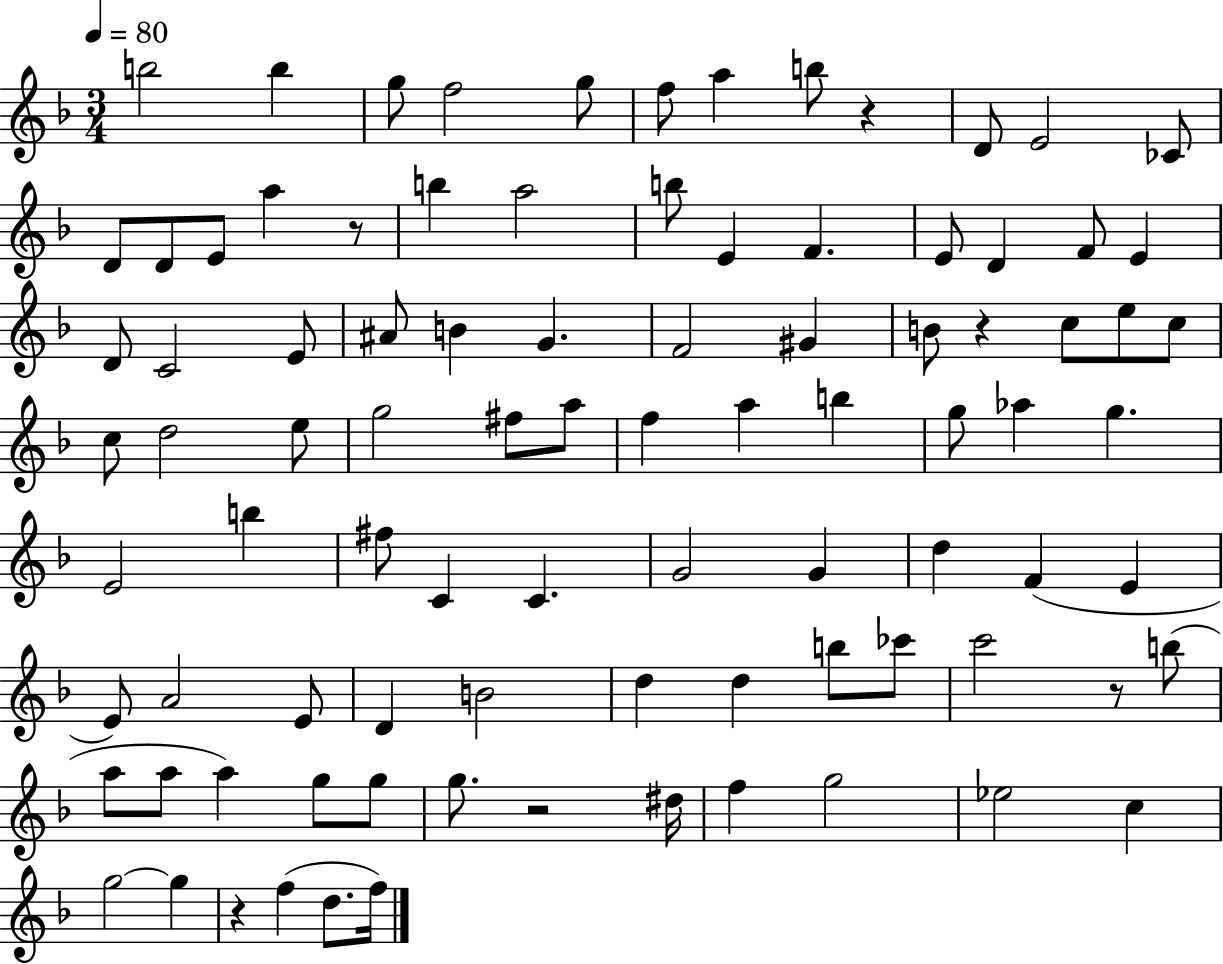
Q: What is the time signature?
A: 3/4